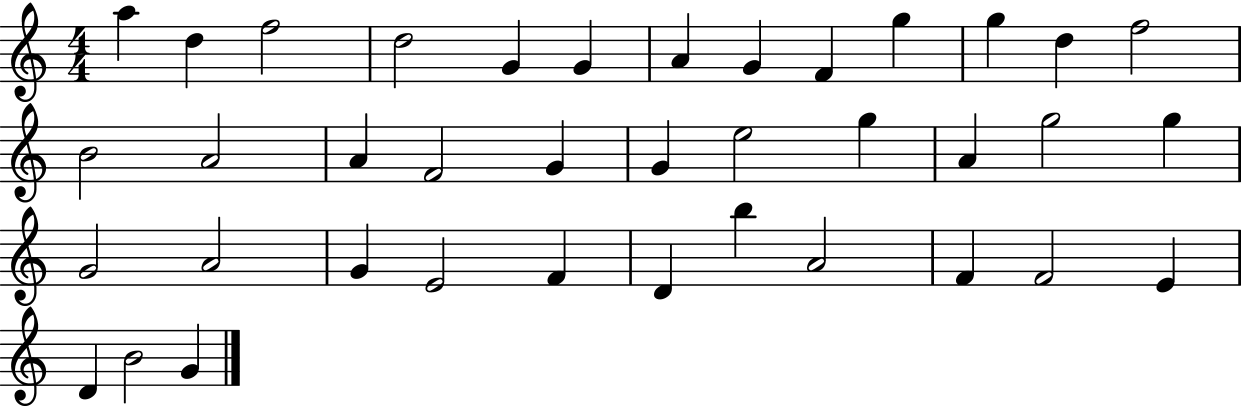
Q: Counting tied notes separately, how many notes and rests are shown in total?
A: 38